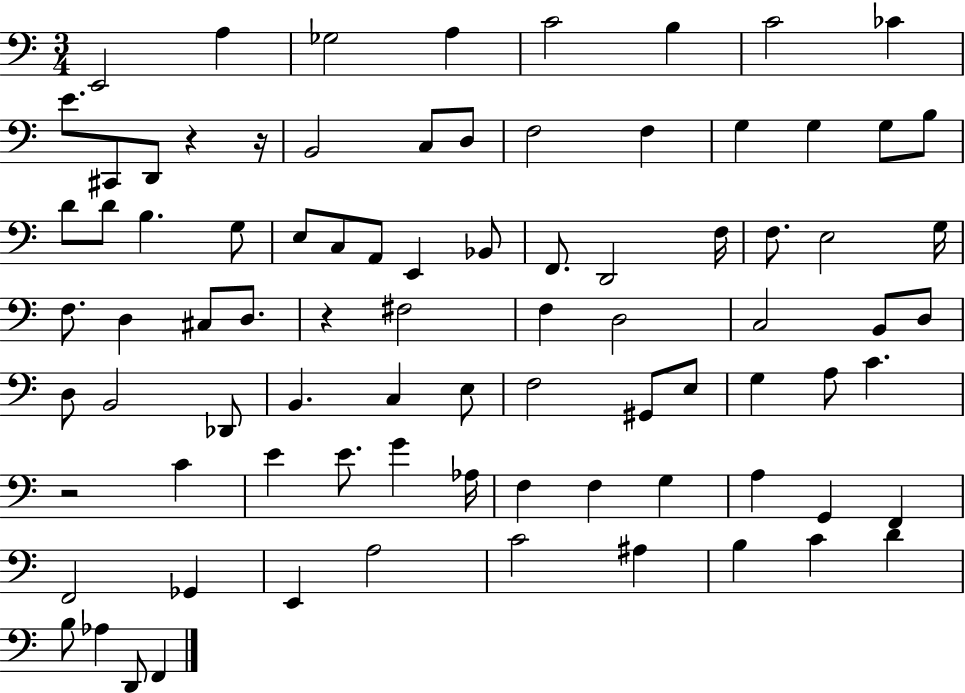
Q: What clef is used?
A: bass